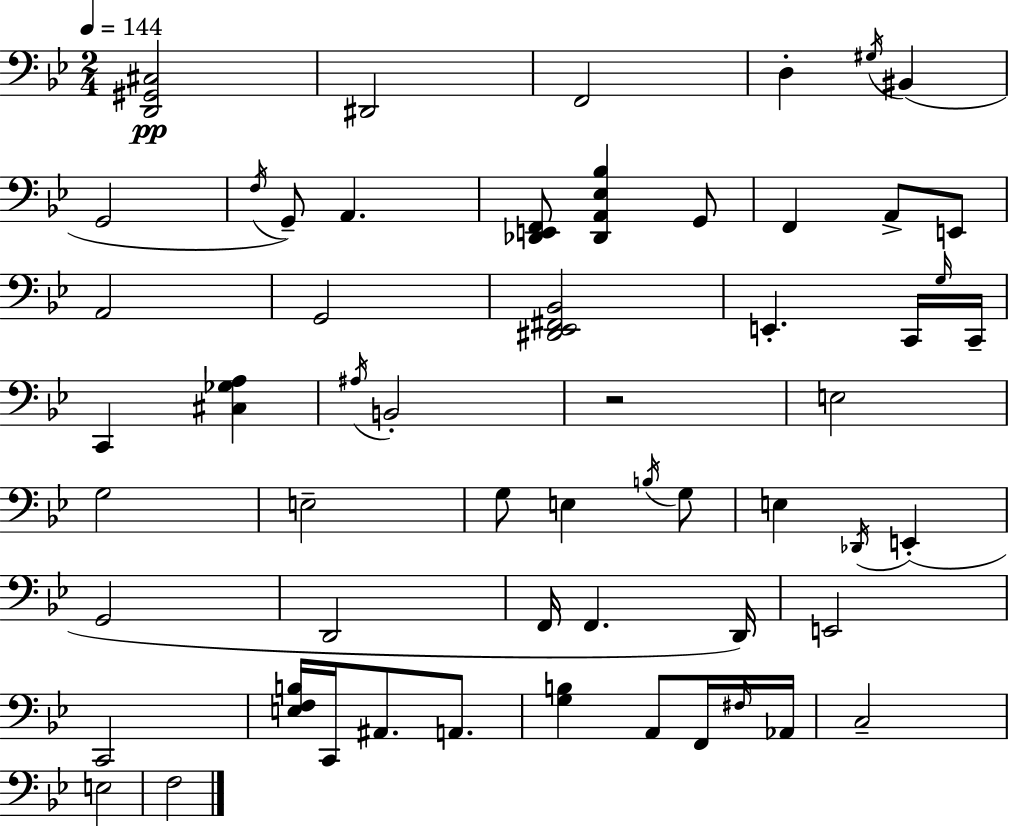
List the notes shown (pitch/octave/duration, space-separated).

[D2,G#2,C#3]/h D#2/h F2/h D3/q {G#3/s} B#2/q G2/h {F3/s} G2/e A2/q. [Db2,E2,F2]/e [Db2,A2,Eb3,Bb3]/q G2/e F2/q A2/e E2/e A2/h G2/h [D#2,Eb2,F#2,Bb2]/h E2/q. C2/s {G3/s} C2/s C2/q [C#3,Gb3,A3]/q {A#3/s} B2/h R/h E3/h G3/h E3/h G3/e E3/q {B3/s} G3/e E3/q {Db2/s} E2/q G2/h D2/h F2/s F2/q. D2/s E2/h C2/h [E3,F3,B3]/s C2/s A#2/e. A2/e. [G3,B3]/q A2/e F2/s {F#3/s} Ab2/s C3/h E3/h F3/h